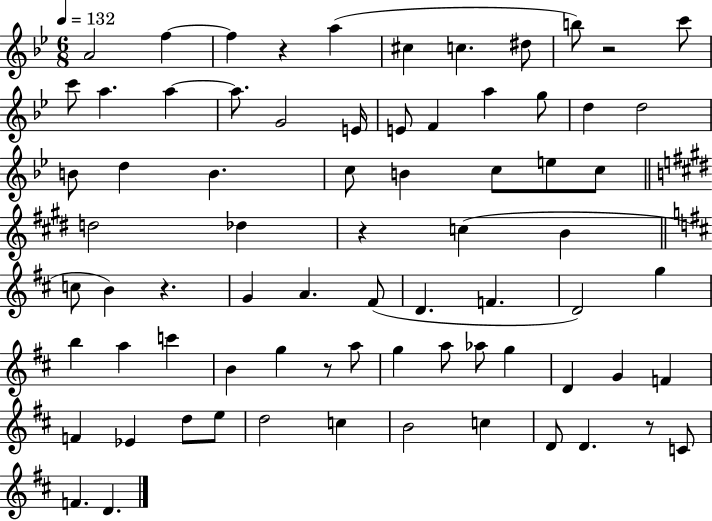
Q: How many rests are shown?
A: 6